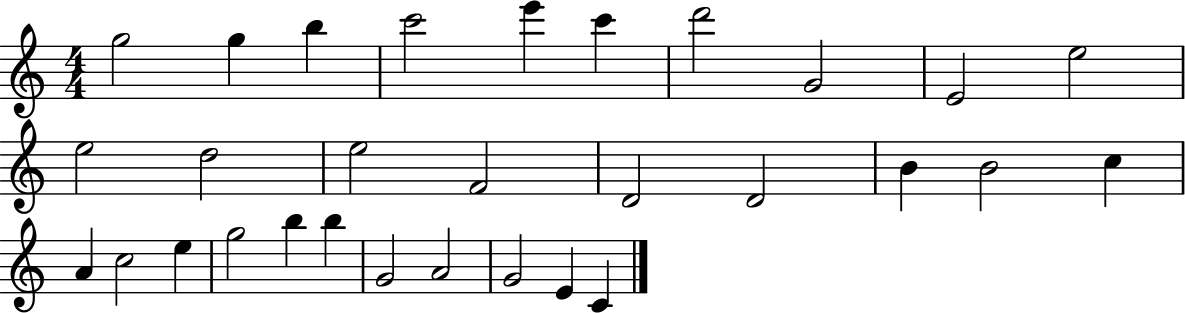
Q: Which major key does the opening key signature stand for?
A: C major